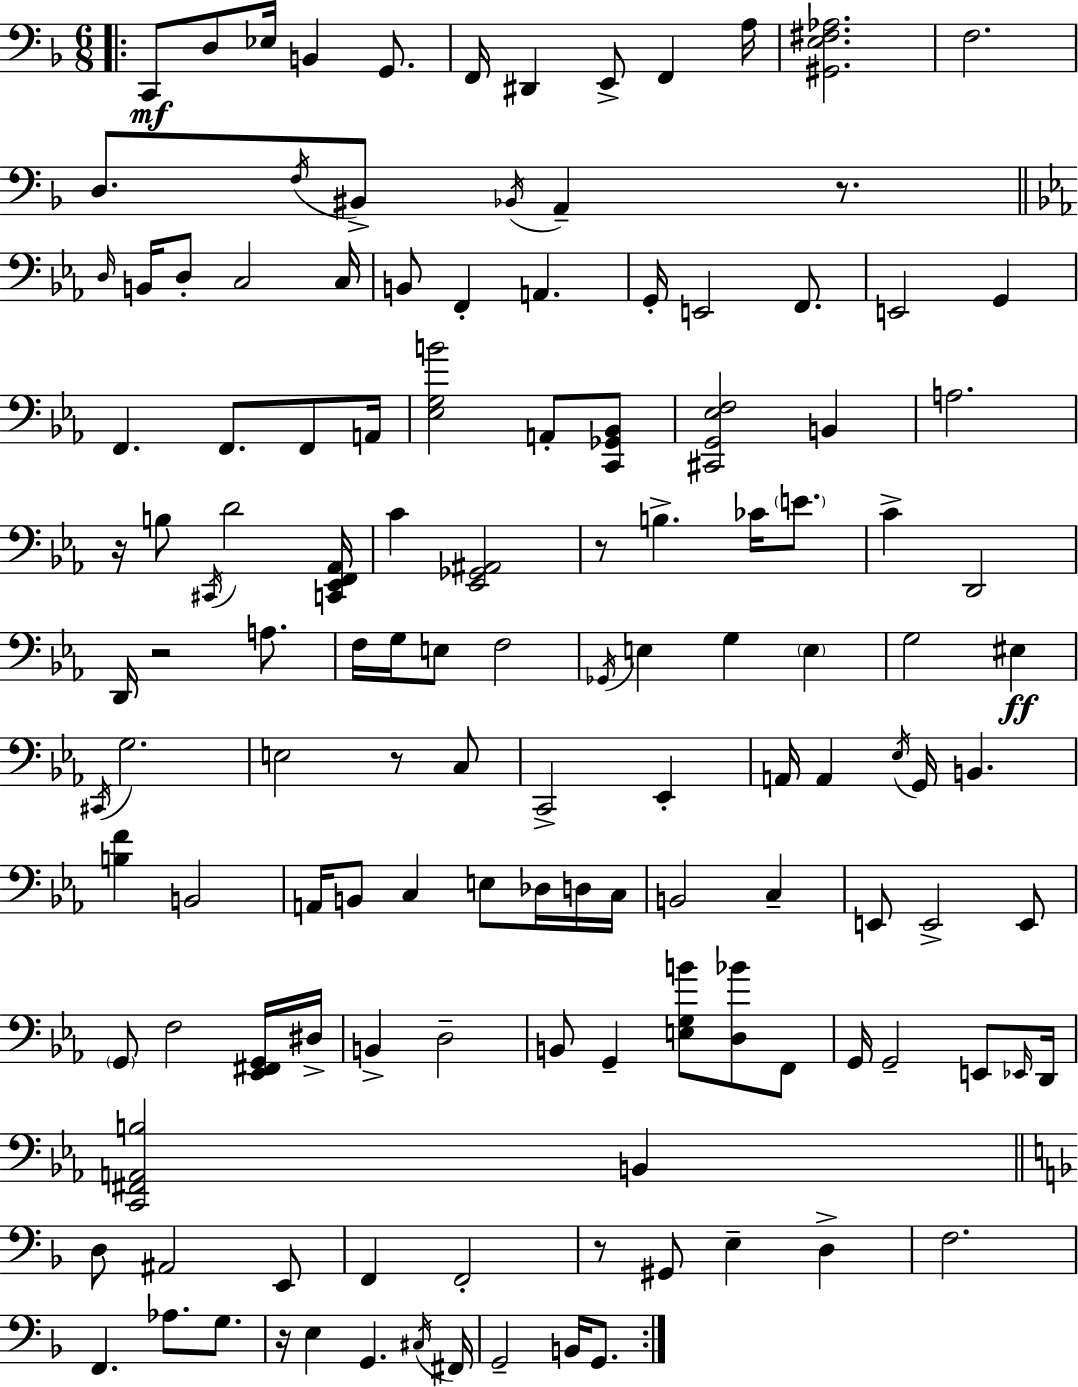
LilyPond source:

{
  \clef bass
  \numericTimeSignature
  \time 6/8
  \key f \major
  \repeat volta 2 { \bar ".|:" c,8\mf d8 ees16 b,4 g,8. | f,16 dis,4 e,8-> f,4 a16 | <gis, e fis aes>2. | f2. | \break d8. \acciaccatura { f16 } bis,8-> \acciaccatura { bes,16 } a,4-- r8. | \bar "||" \break \key ees \major \grace { d16 } b,16 d8-. c2 c16 | b,8 f,4-. a,4. | g,16-. e,2 f,8. | e,2 g,4 | \break f,4. f,8. f,8 a,16 | <ees g b'>2 a,8-. <c, ges, bes,>8 | <cis, g, ees f>2 b,4 | a2. | \break r16 b8 \acciaccatura { cis,16 } d'2 <c, ees, f, aes,>16 | c'4 <ees, ges, ais,>2 | r8 b4.-> ces'16 \parenthesize e'8. | c'4-> d,2 | \break d,16 r2 a8. | f16 g16 e8 f2 | \acciaccatura { ges,16 } e4 g4 \parenthesize e4 | g2 eis4\ff | \break \acciaccatura { cis,16 } g2. | e2 r8 c8 | c,2-> ees,4-. | a,16 a,4 \acciaccatura { ees16 } g,16 b,4. | \break <b f'>4 b,2 | a,16 b,8 c4 e8 des16 d16 c16 | b,2 c4-- | e,8 e,2-> e,8 | \break \parenthesize g,8 f2 <ees, fis, g,>16 dis16-> | b,4-> d2-- | b,8 g,4-- <e g b'>8 <d bes'>8 f,8 | g,16 g,2-- e,8 \grace { ees,16 } d,16 | \break <c, fis, a, b>2 b,4 | \bar "||" \break \key f \major d8 ais,2 e,8 | f,4 f,2-. | r8 gis,8 e4-- d4-> | f2. | \break f,4. aes8. g8. | r16 e4 g,4. \acciaccatura { cis16 } fis,16 | g,2-- b,16 g,8. | }
}